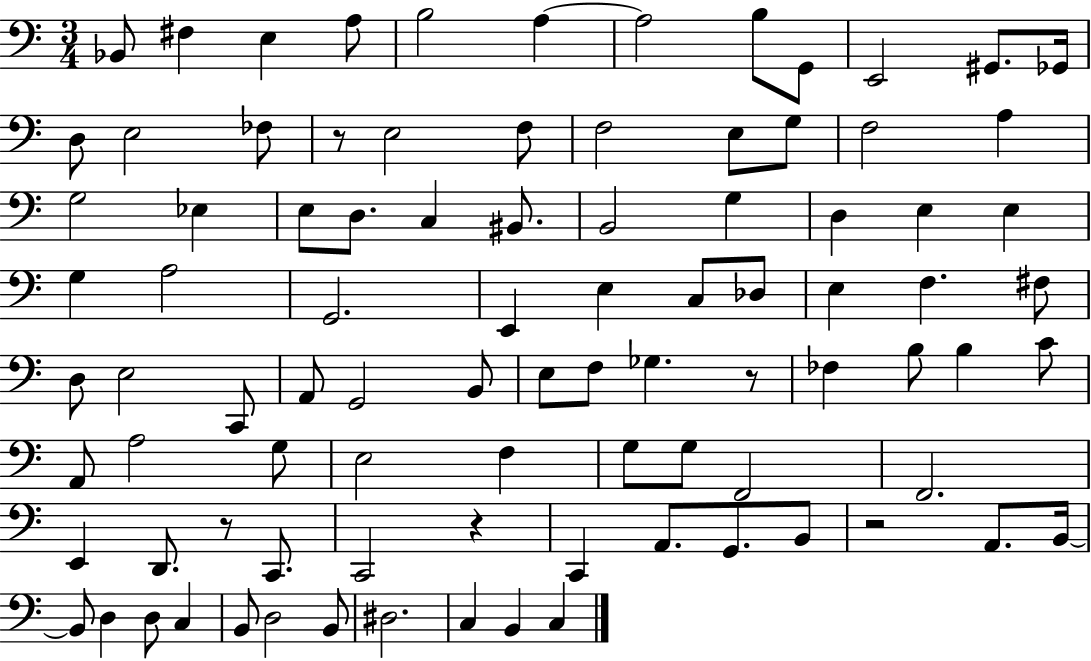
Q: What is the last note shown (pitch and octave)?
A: C3